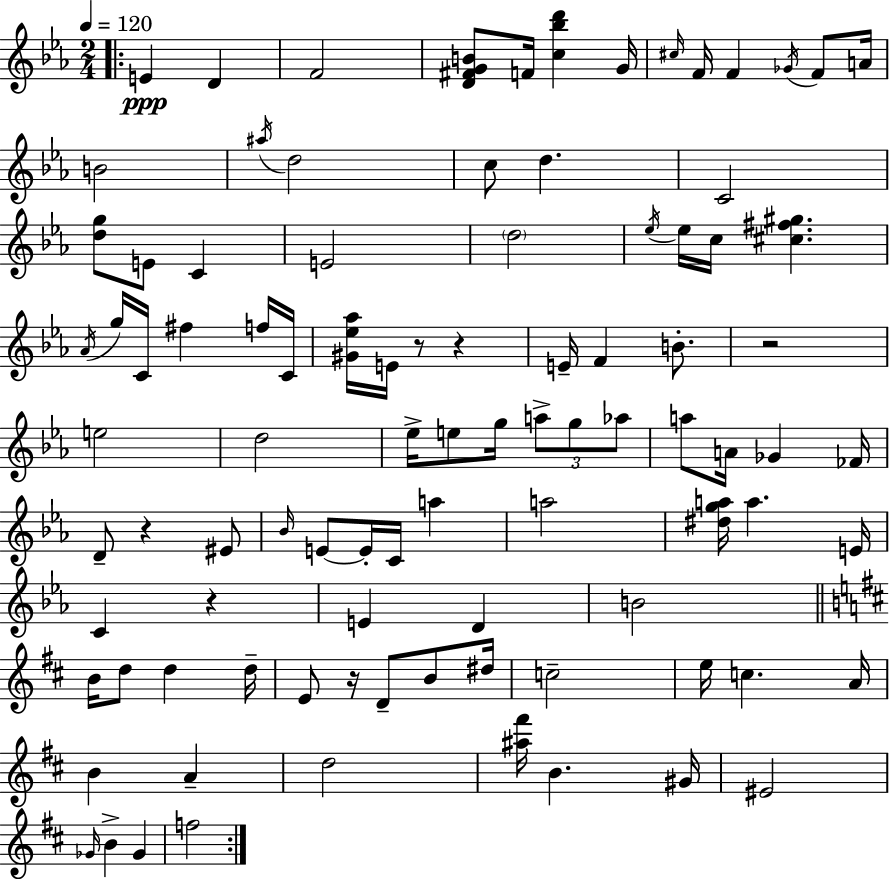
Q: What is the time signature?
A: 2/4